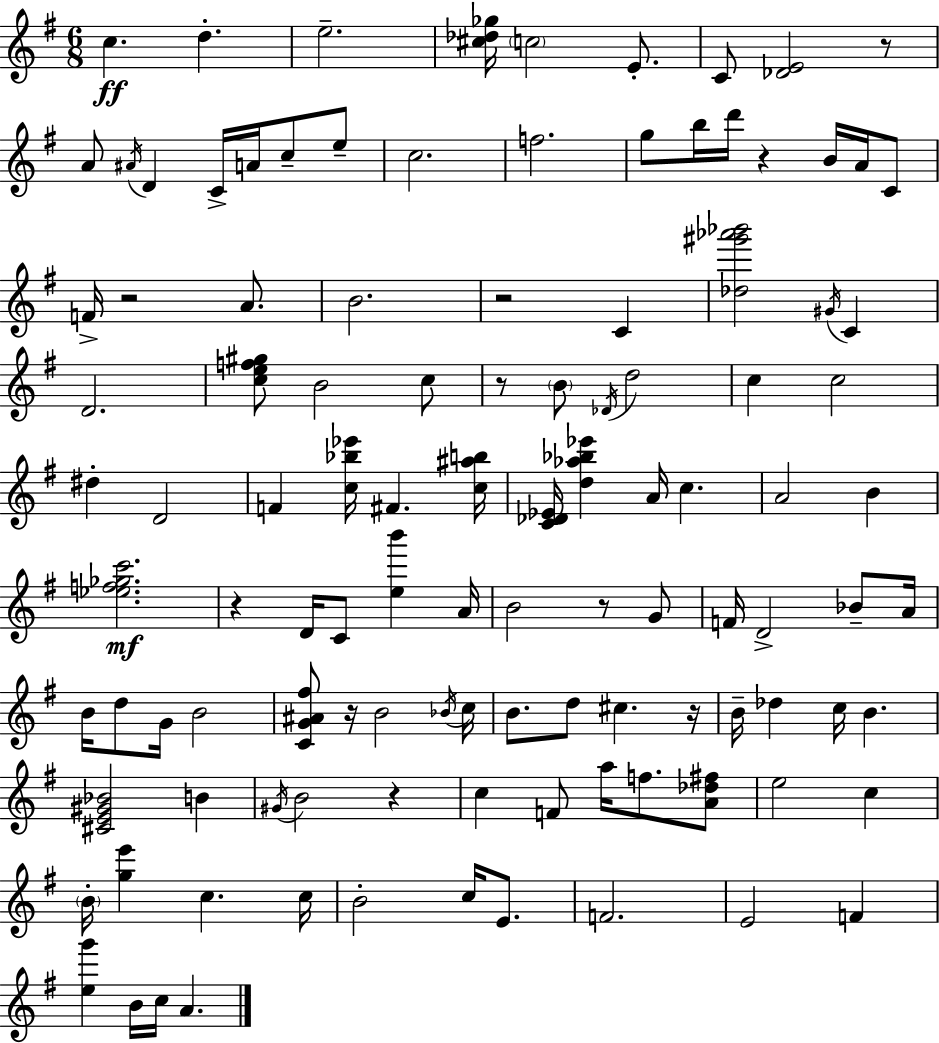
C5/q. D5/q. E5/h. [C#5,Db5,Gb5]/s C5/h E4/e. C4/e [Db4,E4]/h R/e A4/e {A#4/s} D4/q C4/s A4/s C5/e E5/e C5/h. F5/h. G5/e B5/s D6/s R/q B4/s A4/s C4/e F4/s R/h A4/e. B4/h. R/h C4/q [Db5,G#6,Ab6,Bb6]/h {G#4/s} C4/q D4/h. [C5,E5,F5,G#5]/e B4/h C5/e R/e B4/e {Db4/s} D5/h C5/q C5/h D#5/q D4/h F4/q [C5,Bb5,Eb6]/s F#4/q. [C5,A#5,B5]/s [C4,Db4,Eb4]/s [D5,Ab5,Bb5,Eb6]/q A4/s C5/q. A4/h B4/q [Eb5,F5,Gb5,C6]/h. R/q D4/s C4/e [E5,B6]/q A4/s B4/h R/e G4/e F4/s D4/h Bb4/e A4/s B4/s D5/e G4/s B4/h [C4,G4,A#4,F#5]/e R/s B4/h {Bb4/s} C5/s B4/e. D5/e C#5/q. R/s B4/s Db5/q C5/s B4/q. [C#4,E4,G#4,Bb4]/h B4/q {G#4/s} B4/h R/q C5/q F4/e A5/s F5/e. [A4,Db5,F#5]/e E5/h C5/q B4/s [G5,E6]/q C5/q. C5/s B4/h C5/s E4/e. F4/h. E4/h F4/q [E5,G6]/q B4/s C5/s A4/q.